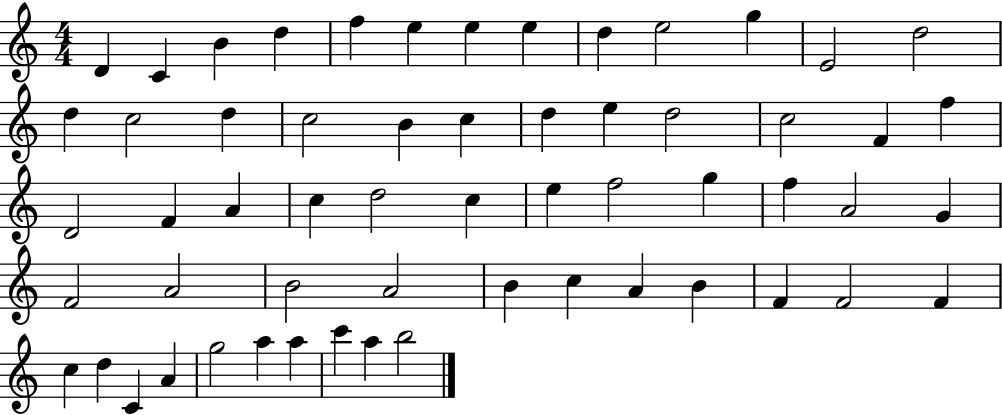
X:1
T:
M:4/4
L:1/8
K:C
D2 C2 B2 d2 | f2 e2 e2 e2 | d2 e4 g2 | E4 d4 |
d2 c4 d2 | c4 B2 c2 | d2 e2 d4 | c4 F2 f2 |
D4 F2 A2 | c2 d4 c2 | e2 f4 g2 | f2 A4 G2 |
F4 A4 | B4 A4 | B2 c2 A2 B2 | F2 F4 F2 |
c2 d2 C2 A2 | g4 a2 a2 | c'2 a2 b4 |]